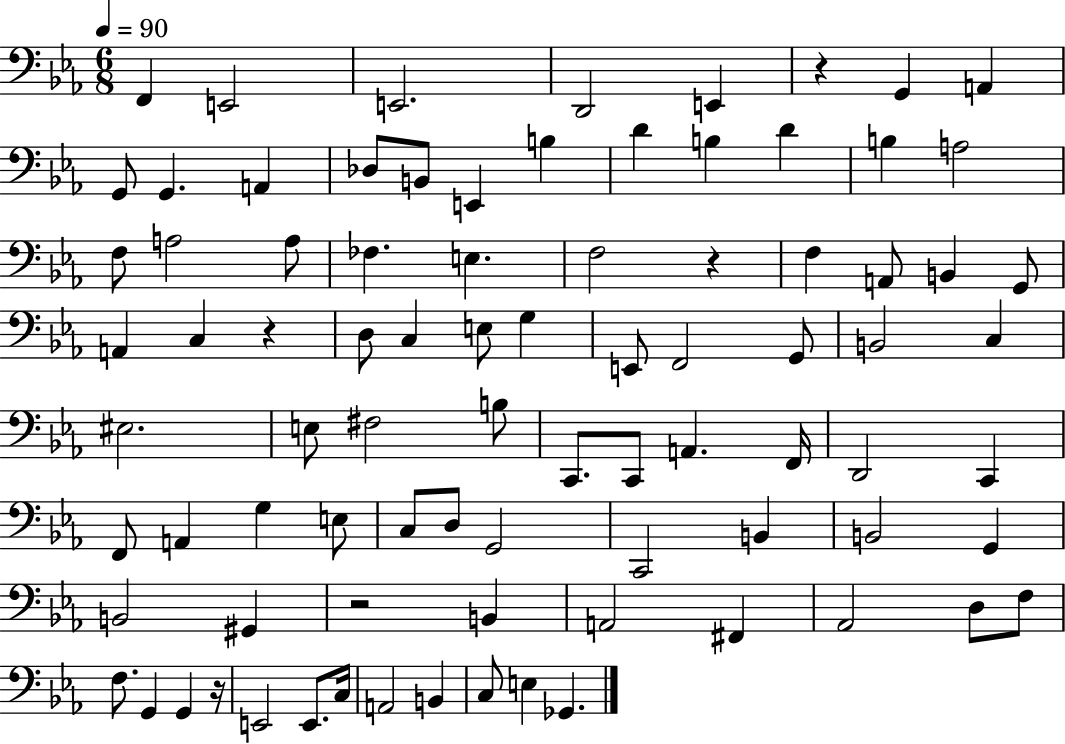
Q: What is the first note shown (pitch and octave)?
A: F2